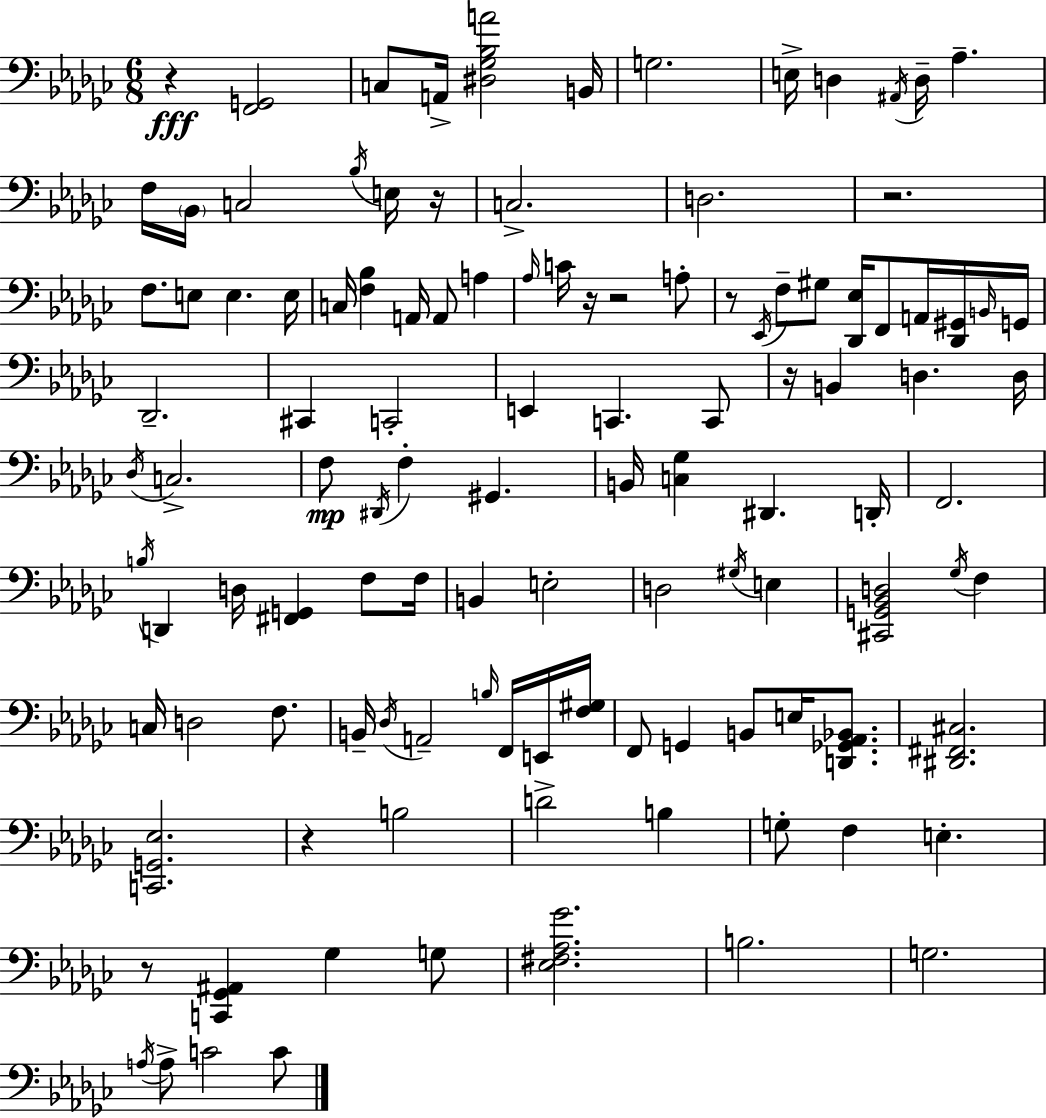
{
  \clef bass
  \numericTimeSignature
  \time 6/8
  \key ees \minor
  r4\fff <f, g,>2 | c8 a,16-> <dis ges bes a'>2 b,16 | g2. | e16-> d4 \acciaccatura { ais,16 } d16-- aes4.-- | \break f16 \parenthesize bes,16 c2 \acciaccatura { bes16 } e16 r16 | c2.-> | d2. | r2. | \break f8. e8 e4. e16 | c16 <f bes>4 a,16 a,8 a4 | \grace { aes16 } c'16 r16 r2 a8-. | r8 \acciaccatura { ees,16 } f8-- gis8 <des, ees>16 f,8 a,16 <des, gis,>16 \grace { b,16 } g,16 | \break des,2.-- | cis,4 c,2-. | e,4 c,4. c,8 | r16 b,4 d4. d16 | \break \acciaccatura { des16 } c2.-> | f8\mp \acciaccatura { dis,16 } f4-. gis,4. | b,16 <c ges>4 dis,4. d,16-. | f,2. | \break \acciaccatura { b16 } d,4 d16 <fis, g,>4 f8 f16 | b,4 e2-. | d2 \acciaccatura { gis16 } e4 | <cis, g, bes, d>2 \acciaccatura { ges16 } f4 | \break c16 d2 f8. | b,16-- \acciaccatura { des16 } a,2-- \grace { b16 } f,16 e,16 <f gis>16 | f,8 g,4 b,8 e16 <d, ges, aes, bes,>8. | <dis, fis, cis>2. | \break <c, g, ees>2. | r4 b2 | d'2-> b4 | g8-. f4 e4.-. | \break r8 <c, ges, ais,>4 ges4 g8 | <ees fis aes ges'>2. | b2. | g2. | \break \acciaccatura { a16 } a8-> c'2 c'8 | \bar "|."
}